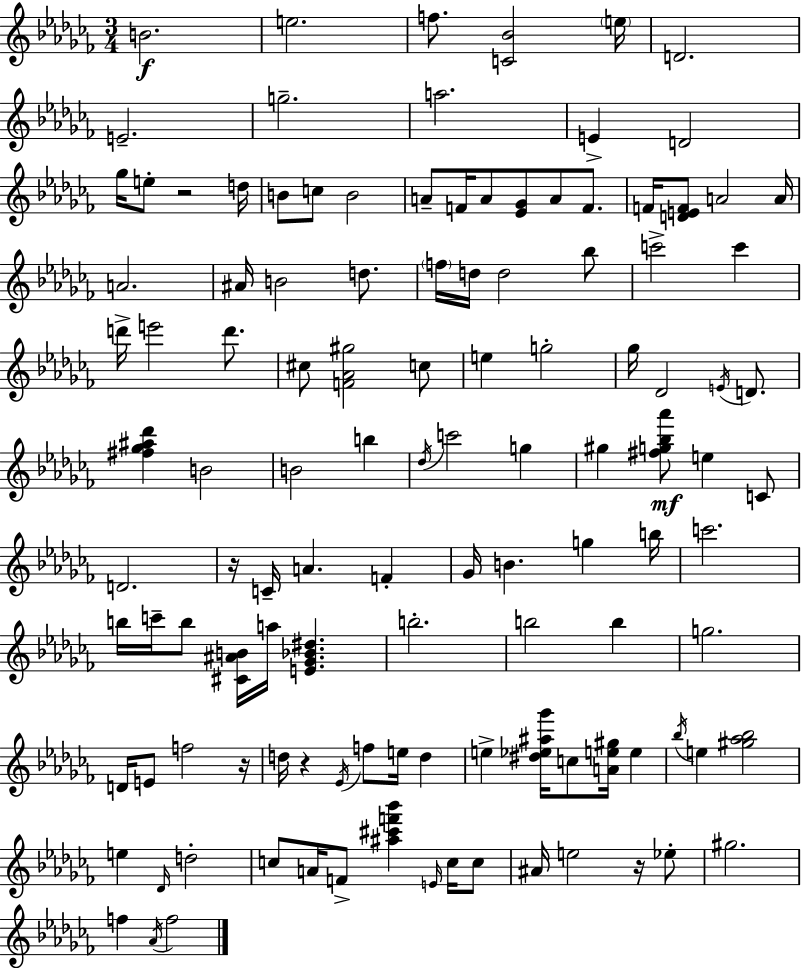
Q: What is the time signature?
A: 3/4